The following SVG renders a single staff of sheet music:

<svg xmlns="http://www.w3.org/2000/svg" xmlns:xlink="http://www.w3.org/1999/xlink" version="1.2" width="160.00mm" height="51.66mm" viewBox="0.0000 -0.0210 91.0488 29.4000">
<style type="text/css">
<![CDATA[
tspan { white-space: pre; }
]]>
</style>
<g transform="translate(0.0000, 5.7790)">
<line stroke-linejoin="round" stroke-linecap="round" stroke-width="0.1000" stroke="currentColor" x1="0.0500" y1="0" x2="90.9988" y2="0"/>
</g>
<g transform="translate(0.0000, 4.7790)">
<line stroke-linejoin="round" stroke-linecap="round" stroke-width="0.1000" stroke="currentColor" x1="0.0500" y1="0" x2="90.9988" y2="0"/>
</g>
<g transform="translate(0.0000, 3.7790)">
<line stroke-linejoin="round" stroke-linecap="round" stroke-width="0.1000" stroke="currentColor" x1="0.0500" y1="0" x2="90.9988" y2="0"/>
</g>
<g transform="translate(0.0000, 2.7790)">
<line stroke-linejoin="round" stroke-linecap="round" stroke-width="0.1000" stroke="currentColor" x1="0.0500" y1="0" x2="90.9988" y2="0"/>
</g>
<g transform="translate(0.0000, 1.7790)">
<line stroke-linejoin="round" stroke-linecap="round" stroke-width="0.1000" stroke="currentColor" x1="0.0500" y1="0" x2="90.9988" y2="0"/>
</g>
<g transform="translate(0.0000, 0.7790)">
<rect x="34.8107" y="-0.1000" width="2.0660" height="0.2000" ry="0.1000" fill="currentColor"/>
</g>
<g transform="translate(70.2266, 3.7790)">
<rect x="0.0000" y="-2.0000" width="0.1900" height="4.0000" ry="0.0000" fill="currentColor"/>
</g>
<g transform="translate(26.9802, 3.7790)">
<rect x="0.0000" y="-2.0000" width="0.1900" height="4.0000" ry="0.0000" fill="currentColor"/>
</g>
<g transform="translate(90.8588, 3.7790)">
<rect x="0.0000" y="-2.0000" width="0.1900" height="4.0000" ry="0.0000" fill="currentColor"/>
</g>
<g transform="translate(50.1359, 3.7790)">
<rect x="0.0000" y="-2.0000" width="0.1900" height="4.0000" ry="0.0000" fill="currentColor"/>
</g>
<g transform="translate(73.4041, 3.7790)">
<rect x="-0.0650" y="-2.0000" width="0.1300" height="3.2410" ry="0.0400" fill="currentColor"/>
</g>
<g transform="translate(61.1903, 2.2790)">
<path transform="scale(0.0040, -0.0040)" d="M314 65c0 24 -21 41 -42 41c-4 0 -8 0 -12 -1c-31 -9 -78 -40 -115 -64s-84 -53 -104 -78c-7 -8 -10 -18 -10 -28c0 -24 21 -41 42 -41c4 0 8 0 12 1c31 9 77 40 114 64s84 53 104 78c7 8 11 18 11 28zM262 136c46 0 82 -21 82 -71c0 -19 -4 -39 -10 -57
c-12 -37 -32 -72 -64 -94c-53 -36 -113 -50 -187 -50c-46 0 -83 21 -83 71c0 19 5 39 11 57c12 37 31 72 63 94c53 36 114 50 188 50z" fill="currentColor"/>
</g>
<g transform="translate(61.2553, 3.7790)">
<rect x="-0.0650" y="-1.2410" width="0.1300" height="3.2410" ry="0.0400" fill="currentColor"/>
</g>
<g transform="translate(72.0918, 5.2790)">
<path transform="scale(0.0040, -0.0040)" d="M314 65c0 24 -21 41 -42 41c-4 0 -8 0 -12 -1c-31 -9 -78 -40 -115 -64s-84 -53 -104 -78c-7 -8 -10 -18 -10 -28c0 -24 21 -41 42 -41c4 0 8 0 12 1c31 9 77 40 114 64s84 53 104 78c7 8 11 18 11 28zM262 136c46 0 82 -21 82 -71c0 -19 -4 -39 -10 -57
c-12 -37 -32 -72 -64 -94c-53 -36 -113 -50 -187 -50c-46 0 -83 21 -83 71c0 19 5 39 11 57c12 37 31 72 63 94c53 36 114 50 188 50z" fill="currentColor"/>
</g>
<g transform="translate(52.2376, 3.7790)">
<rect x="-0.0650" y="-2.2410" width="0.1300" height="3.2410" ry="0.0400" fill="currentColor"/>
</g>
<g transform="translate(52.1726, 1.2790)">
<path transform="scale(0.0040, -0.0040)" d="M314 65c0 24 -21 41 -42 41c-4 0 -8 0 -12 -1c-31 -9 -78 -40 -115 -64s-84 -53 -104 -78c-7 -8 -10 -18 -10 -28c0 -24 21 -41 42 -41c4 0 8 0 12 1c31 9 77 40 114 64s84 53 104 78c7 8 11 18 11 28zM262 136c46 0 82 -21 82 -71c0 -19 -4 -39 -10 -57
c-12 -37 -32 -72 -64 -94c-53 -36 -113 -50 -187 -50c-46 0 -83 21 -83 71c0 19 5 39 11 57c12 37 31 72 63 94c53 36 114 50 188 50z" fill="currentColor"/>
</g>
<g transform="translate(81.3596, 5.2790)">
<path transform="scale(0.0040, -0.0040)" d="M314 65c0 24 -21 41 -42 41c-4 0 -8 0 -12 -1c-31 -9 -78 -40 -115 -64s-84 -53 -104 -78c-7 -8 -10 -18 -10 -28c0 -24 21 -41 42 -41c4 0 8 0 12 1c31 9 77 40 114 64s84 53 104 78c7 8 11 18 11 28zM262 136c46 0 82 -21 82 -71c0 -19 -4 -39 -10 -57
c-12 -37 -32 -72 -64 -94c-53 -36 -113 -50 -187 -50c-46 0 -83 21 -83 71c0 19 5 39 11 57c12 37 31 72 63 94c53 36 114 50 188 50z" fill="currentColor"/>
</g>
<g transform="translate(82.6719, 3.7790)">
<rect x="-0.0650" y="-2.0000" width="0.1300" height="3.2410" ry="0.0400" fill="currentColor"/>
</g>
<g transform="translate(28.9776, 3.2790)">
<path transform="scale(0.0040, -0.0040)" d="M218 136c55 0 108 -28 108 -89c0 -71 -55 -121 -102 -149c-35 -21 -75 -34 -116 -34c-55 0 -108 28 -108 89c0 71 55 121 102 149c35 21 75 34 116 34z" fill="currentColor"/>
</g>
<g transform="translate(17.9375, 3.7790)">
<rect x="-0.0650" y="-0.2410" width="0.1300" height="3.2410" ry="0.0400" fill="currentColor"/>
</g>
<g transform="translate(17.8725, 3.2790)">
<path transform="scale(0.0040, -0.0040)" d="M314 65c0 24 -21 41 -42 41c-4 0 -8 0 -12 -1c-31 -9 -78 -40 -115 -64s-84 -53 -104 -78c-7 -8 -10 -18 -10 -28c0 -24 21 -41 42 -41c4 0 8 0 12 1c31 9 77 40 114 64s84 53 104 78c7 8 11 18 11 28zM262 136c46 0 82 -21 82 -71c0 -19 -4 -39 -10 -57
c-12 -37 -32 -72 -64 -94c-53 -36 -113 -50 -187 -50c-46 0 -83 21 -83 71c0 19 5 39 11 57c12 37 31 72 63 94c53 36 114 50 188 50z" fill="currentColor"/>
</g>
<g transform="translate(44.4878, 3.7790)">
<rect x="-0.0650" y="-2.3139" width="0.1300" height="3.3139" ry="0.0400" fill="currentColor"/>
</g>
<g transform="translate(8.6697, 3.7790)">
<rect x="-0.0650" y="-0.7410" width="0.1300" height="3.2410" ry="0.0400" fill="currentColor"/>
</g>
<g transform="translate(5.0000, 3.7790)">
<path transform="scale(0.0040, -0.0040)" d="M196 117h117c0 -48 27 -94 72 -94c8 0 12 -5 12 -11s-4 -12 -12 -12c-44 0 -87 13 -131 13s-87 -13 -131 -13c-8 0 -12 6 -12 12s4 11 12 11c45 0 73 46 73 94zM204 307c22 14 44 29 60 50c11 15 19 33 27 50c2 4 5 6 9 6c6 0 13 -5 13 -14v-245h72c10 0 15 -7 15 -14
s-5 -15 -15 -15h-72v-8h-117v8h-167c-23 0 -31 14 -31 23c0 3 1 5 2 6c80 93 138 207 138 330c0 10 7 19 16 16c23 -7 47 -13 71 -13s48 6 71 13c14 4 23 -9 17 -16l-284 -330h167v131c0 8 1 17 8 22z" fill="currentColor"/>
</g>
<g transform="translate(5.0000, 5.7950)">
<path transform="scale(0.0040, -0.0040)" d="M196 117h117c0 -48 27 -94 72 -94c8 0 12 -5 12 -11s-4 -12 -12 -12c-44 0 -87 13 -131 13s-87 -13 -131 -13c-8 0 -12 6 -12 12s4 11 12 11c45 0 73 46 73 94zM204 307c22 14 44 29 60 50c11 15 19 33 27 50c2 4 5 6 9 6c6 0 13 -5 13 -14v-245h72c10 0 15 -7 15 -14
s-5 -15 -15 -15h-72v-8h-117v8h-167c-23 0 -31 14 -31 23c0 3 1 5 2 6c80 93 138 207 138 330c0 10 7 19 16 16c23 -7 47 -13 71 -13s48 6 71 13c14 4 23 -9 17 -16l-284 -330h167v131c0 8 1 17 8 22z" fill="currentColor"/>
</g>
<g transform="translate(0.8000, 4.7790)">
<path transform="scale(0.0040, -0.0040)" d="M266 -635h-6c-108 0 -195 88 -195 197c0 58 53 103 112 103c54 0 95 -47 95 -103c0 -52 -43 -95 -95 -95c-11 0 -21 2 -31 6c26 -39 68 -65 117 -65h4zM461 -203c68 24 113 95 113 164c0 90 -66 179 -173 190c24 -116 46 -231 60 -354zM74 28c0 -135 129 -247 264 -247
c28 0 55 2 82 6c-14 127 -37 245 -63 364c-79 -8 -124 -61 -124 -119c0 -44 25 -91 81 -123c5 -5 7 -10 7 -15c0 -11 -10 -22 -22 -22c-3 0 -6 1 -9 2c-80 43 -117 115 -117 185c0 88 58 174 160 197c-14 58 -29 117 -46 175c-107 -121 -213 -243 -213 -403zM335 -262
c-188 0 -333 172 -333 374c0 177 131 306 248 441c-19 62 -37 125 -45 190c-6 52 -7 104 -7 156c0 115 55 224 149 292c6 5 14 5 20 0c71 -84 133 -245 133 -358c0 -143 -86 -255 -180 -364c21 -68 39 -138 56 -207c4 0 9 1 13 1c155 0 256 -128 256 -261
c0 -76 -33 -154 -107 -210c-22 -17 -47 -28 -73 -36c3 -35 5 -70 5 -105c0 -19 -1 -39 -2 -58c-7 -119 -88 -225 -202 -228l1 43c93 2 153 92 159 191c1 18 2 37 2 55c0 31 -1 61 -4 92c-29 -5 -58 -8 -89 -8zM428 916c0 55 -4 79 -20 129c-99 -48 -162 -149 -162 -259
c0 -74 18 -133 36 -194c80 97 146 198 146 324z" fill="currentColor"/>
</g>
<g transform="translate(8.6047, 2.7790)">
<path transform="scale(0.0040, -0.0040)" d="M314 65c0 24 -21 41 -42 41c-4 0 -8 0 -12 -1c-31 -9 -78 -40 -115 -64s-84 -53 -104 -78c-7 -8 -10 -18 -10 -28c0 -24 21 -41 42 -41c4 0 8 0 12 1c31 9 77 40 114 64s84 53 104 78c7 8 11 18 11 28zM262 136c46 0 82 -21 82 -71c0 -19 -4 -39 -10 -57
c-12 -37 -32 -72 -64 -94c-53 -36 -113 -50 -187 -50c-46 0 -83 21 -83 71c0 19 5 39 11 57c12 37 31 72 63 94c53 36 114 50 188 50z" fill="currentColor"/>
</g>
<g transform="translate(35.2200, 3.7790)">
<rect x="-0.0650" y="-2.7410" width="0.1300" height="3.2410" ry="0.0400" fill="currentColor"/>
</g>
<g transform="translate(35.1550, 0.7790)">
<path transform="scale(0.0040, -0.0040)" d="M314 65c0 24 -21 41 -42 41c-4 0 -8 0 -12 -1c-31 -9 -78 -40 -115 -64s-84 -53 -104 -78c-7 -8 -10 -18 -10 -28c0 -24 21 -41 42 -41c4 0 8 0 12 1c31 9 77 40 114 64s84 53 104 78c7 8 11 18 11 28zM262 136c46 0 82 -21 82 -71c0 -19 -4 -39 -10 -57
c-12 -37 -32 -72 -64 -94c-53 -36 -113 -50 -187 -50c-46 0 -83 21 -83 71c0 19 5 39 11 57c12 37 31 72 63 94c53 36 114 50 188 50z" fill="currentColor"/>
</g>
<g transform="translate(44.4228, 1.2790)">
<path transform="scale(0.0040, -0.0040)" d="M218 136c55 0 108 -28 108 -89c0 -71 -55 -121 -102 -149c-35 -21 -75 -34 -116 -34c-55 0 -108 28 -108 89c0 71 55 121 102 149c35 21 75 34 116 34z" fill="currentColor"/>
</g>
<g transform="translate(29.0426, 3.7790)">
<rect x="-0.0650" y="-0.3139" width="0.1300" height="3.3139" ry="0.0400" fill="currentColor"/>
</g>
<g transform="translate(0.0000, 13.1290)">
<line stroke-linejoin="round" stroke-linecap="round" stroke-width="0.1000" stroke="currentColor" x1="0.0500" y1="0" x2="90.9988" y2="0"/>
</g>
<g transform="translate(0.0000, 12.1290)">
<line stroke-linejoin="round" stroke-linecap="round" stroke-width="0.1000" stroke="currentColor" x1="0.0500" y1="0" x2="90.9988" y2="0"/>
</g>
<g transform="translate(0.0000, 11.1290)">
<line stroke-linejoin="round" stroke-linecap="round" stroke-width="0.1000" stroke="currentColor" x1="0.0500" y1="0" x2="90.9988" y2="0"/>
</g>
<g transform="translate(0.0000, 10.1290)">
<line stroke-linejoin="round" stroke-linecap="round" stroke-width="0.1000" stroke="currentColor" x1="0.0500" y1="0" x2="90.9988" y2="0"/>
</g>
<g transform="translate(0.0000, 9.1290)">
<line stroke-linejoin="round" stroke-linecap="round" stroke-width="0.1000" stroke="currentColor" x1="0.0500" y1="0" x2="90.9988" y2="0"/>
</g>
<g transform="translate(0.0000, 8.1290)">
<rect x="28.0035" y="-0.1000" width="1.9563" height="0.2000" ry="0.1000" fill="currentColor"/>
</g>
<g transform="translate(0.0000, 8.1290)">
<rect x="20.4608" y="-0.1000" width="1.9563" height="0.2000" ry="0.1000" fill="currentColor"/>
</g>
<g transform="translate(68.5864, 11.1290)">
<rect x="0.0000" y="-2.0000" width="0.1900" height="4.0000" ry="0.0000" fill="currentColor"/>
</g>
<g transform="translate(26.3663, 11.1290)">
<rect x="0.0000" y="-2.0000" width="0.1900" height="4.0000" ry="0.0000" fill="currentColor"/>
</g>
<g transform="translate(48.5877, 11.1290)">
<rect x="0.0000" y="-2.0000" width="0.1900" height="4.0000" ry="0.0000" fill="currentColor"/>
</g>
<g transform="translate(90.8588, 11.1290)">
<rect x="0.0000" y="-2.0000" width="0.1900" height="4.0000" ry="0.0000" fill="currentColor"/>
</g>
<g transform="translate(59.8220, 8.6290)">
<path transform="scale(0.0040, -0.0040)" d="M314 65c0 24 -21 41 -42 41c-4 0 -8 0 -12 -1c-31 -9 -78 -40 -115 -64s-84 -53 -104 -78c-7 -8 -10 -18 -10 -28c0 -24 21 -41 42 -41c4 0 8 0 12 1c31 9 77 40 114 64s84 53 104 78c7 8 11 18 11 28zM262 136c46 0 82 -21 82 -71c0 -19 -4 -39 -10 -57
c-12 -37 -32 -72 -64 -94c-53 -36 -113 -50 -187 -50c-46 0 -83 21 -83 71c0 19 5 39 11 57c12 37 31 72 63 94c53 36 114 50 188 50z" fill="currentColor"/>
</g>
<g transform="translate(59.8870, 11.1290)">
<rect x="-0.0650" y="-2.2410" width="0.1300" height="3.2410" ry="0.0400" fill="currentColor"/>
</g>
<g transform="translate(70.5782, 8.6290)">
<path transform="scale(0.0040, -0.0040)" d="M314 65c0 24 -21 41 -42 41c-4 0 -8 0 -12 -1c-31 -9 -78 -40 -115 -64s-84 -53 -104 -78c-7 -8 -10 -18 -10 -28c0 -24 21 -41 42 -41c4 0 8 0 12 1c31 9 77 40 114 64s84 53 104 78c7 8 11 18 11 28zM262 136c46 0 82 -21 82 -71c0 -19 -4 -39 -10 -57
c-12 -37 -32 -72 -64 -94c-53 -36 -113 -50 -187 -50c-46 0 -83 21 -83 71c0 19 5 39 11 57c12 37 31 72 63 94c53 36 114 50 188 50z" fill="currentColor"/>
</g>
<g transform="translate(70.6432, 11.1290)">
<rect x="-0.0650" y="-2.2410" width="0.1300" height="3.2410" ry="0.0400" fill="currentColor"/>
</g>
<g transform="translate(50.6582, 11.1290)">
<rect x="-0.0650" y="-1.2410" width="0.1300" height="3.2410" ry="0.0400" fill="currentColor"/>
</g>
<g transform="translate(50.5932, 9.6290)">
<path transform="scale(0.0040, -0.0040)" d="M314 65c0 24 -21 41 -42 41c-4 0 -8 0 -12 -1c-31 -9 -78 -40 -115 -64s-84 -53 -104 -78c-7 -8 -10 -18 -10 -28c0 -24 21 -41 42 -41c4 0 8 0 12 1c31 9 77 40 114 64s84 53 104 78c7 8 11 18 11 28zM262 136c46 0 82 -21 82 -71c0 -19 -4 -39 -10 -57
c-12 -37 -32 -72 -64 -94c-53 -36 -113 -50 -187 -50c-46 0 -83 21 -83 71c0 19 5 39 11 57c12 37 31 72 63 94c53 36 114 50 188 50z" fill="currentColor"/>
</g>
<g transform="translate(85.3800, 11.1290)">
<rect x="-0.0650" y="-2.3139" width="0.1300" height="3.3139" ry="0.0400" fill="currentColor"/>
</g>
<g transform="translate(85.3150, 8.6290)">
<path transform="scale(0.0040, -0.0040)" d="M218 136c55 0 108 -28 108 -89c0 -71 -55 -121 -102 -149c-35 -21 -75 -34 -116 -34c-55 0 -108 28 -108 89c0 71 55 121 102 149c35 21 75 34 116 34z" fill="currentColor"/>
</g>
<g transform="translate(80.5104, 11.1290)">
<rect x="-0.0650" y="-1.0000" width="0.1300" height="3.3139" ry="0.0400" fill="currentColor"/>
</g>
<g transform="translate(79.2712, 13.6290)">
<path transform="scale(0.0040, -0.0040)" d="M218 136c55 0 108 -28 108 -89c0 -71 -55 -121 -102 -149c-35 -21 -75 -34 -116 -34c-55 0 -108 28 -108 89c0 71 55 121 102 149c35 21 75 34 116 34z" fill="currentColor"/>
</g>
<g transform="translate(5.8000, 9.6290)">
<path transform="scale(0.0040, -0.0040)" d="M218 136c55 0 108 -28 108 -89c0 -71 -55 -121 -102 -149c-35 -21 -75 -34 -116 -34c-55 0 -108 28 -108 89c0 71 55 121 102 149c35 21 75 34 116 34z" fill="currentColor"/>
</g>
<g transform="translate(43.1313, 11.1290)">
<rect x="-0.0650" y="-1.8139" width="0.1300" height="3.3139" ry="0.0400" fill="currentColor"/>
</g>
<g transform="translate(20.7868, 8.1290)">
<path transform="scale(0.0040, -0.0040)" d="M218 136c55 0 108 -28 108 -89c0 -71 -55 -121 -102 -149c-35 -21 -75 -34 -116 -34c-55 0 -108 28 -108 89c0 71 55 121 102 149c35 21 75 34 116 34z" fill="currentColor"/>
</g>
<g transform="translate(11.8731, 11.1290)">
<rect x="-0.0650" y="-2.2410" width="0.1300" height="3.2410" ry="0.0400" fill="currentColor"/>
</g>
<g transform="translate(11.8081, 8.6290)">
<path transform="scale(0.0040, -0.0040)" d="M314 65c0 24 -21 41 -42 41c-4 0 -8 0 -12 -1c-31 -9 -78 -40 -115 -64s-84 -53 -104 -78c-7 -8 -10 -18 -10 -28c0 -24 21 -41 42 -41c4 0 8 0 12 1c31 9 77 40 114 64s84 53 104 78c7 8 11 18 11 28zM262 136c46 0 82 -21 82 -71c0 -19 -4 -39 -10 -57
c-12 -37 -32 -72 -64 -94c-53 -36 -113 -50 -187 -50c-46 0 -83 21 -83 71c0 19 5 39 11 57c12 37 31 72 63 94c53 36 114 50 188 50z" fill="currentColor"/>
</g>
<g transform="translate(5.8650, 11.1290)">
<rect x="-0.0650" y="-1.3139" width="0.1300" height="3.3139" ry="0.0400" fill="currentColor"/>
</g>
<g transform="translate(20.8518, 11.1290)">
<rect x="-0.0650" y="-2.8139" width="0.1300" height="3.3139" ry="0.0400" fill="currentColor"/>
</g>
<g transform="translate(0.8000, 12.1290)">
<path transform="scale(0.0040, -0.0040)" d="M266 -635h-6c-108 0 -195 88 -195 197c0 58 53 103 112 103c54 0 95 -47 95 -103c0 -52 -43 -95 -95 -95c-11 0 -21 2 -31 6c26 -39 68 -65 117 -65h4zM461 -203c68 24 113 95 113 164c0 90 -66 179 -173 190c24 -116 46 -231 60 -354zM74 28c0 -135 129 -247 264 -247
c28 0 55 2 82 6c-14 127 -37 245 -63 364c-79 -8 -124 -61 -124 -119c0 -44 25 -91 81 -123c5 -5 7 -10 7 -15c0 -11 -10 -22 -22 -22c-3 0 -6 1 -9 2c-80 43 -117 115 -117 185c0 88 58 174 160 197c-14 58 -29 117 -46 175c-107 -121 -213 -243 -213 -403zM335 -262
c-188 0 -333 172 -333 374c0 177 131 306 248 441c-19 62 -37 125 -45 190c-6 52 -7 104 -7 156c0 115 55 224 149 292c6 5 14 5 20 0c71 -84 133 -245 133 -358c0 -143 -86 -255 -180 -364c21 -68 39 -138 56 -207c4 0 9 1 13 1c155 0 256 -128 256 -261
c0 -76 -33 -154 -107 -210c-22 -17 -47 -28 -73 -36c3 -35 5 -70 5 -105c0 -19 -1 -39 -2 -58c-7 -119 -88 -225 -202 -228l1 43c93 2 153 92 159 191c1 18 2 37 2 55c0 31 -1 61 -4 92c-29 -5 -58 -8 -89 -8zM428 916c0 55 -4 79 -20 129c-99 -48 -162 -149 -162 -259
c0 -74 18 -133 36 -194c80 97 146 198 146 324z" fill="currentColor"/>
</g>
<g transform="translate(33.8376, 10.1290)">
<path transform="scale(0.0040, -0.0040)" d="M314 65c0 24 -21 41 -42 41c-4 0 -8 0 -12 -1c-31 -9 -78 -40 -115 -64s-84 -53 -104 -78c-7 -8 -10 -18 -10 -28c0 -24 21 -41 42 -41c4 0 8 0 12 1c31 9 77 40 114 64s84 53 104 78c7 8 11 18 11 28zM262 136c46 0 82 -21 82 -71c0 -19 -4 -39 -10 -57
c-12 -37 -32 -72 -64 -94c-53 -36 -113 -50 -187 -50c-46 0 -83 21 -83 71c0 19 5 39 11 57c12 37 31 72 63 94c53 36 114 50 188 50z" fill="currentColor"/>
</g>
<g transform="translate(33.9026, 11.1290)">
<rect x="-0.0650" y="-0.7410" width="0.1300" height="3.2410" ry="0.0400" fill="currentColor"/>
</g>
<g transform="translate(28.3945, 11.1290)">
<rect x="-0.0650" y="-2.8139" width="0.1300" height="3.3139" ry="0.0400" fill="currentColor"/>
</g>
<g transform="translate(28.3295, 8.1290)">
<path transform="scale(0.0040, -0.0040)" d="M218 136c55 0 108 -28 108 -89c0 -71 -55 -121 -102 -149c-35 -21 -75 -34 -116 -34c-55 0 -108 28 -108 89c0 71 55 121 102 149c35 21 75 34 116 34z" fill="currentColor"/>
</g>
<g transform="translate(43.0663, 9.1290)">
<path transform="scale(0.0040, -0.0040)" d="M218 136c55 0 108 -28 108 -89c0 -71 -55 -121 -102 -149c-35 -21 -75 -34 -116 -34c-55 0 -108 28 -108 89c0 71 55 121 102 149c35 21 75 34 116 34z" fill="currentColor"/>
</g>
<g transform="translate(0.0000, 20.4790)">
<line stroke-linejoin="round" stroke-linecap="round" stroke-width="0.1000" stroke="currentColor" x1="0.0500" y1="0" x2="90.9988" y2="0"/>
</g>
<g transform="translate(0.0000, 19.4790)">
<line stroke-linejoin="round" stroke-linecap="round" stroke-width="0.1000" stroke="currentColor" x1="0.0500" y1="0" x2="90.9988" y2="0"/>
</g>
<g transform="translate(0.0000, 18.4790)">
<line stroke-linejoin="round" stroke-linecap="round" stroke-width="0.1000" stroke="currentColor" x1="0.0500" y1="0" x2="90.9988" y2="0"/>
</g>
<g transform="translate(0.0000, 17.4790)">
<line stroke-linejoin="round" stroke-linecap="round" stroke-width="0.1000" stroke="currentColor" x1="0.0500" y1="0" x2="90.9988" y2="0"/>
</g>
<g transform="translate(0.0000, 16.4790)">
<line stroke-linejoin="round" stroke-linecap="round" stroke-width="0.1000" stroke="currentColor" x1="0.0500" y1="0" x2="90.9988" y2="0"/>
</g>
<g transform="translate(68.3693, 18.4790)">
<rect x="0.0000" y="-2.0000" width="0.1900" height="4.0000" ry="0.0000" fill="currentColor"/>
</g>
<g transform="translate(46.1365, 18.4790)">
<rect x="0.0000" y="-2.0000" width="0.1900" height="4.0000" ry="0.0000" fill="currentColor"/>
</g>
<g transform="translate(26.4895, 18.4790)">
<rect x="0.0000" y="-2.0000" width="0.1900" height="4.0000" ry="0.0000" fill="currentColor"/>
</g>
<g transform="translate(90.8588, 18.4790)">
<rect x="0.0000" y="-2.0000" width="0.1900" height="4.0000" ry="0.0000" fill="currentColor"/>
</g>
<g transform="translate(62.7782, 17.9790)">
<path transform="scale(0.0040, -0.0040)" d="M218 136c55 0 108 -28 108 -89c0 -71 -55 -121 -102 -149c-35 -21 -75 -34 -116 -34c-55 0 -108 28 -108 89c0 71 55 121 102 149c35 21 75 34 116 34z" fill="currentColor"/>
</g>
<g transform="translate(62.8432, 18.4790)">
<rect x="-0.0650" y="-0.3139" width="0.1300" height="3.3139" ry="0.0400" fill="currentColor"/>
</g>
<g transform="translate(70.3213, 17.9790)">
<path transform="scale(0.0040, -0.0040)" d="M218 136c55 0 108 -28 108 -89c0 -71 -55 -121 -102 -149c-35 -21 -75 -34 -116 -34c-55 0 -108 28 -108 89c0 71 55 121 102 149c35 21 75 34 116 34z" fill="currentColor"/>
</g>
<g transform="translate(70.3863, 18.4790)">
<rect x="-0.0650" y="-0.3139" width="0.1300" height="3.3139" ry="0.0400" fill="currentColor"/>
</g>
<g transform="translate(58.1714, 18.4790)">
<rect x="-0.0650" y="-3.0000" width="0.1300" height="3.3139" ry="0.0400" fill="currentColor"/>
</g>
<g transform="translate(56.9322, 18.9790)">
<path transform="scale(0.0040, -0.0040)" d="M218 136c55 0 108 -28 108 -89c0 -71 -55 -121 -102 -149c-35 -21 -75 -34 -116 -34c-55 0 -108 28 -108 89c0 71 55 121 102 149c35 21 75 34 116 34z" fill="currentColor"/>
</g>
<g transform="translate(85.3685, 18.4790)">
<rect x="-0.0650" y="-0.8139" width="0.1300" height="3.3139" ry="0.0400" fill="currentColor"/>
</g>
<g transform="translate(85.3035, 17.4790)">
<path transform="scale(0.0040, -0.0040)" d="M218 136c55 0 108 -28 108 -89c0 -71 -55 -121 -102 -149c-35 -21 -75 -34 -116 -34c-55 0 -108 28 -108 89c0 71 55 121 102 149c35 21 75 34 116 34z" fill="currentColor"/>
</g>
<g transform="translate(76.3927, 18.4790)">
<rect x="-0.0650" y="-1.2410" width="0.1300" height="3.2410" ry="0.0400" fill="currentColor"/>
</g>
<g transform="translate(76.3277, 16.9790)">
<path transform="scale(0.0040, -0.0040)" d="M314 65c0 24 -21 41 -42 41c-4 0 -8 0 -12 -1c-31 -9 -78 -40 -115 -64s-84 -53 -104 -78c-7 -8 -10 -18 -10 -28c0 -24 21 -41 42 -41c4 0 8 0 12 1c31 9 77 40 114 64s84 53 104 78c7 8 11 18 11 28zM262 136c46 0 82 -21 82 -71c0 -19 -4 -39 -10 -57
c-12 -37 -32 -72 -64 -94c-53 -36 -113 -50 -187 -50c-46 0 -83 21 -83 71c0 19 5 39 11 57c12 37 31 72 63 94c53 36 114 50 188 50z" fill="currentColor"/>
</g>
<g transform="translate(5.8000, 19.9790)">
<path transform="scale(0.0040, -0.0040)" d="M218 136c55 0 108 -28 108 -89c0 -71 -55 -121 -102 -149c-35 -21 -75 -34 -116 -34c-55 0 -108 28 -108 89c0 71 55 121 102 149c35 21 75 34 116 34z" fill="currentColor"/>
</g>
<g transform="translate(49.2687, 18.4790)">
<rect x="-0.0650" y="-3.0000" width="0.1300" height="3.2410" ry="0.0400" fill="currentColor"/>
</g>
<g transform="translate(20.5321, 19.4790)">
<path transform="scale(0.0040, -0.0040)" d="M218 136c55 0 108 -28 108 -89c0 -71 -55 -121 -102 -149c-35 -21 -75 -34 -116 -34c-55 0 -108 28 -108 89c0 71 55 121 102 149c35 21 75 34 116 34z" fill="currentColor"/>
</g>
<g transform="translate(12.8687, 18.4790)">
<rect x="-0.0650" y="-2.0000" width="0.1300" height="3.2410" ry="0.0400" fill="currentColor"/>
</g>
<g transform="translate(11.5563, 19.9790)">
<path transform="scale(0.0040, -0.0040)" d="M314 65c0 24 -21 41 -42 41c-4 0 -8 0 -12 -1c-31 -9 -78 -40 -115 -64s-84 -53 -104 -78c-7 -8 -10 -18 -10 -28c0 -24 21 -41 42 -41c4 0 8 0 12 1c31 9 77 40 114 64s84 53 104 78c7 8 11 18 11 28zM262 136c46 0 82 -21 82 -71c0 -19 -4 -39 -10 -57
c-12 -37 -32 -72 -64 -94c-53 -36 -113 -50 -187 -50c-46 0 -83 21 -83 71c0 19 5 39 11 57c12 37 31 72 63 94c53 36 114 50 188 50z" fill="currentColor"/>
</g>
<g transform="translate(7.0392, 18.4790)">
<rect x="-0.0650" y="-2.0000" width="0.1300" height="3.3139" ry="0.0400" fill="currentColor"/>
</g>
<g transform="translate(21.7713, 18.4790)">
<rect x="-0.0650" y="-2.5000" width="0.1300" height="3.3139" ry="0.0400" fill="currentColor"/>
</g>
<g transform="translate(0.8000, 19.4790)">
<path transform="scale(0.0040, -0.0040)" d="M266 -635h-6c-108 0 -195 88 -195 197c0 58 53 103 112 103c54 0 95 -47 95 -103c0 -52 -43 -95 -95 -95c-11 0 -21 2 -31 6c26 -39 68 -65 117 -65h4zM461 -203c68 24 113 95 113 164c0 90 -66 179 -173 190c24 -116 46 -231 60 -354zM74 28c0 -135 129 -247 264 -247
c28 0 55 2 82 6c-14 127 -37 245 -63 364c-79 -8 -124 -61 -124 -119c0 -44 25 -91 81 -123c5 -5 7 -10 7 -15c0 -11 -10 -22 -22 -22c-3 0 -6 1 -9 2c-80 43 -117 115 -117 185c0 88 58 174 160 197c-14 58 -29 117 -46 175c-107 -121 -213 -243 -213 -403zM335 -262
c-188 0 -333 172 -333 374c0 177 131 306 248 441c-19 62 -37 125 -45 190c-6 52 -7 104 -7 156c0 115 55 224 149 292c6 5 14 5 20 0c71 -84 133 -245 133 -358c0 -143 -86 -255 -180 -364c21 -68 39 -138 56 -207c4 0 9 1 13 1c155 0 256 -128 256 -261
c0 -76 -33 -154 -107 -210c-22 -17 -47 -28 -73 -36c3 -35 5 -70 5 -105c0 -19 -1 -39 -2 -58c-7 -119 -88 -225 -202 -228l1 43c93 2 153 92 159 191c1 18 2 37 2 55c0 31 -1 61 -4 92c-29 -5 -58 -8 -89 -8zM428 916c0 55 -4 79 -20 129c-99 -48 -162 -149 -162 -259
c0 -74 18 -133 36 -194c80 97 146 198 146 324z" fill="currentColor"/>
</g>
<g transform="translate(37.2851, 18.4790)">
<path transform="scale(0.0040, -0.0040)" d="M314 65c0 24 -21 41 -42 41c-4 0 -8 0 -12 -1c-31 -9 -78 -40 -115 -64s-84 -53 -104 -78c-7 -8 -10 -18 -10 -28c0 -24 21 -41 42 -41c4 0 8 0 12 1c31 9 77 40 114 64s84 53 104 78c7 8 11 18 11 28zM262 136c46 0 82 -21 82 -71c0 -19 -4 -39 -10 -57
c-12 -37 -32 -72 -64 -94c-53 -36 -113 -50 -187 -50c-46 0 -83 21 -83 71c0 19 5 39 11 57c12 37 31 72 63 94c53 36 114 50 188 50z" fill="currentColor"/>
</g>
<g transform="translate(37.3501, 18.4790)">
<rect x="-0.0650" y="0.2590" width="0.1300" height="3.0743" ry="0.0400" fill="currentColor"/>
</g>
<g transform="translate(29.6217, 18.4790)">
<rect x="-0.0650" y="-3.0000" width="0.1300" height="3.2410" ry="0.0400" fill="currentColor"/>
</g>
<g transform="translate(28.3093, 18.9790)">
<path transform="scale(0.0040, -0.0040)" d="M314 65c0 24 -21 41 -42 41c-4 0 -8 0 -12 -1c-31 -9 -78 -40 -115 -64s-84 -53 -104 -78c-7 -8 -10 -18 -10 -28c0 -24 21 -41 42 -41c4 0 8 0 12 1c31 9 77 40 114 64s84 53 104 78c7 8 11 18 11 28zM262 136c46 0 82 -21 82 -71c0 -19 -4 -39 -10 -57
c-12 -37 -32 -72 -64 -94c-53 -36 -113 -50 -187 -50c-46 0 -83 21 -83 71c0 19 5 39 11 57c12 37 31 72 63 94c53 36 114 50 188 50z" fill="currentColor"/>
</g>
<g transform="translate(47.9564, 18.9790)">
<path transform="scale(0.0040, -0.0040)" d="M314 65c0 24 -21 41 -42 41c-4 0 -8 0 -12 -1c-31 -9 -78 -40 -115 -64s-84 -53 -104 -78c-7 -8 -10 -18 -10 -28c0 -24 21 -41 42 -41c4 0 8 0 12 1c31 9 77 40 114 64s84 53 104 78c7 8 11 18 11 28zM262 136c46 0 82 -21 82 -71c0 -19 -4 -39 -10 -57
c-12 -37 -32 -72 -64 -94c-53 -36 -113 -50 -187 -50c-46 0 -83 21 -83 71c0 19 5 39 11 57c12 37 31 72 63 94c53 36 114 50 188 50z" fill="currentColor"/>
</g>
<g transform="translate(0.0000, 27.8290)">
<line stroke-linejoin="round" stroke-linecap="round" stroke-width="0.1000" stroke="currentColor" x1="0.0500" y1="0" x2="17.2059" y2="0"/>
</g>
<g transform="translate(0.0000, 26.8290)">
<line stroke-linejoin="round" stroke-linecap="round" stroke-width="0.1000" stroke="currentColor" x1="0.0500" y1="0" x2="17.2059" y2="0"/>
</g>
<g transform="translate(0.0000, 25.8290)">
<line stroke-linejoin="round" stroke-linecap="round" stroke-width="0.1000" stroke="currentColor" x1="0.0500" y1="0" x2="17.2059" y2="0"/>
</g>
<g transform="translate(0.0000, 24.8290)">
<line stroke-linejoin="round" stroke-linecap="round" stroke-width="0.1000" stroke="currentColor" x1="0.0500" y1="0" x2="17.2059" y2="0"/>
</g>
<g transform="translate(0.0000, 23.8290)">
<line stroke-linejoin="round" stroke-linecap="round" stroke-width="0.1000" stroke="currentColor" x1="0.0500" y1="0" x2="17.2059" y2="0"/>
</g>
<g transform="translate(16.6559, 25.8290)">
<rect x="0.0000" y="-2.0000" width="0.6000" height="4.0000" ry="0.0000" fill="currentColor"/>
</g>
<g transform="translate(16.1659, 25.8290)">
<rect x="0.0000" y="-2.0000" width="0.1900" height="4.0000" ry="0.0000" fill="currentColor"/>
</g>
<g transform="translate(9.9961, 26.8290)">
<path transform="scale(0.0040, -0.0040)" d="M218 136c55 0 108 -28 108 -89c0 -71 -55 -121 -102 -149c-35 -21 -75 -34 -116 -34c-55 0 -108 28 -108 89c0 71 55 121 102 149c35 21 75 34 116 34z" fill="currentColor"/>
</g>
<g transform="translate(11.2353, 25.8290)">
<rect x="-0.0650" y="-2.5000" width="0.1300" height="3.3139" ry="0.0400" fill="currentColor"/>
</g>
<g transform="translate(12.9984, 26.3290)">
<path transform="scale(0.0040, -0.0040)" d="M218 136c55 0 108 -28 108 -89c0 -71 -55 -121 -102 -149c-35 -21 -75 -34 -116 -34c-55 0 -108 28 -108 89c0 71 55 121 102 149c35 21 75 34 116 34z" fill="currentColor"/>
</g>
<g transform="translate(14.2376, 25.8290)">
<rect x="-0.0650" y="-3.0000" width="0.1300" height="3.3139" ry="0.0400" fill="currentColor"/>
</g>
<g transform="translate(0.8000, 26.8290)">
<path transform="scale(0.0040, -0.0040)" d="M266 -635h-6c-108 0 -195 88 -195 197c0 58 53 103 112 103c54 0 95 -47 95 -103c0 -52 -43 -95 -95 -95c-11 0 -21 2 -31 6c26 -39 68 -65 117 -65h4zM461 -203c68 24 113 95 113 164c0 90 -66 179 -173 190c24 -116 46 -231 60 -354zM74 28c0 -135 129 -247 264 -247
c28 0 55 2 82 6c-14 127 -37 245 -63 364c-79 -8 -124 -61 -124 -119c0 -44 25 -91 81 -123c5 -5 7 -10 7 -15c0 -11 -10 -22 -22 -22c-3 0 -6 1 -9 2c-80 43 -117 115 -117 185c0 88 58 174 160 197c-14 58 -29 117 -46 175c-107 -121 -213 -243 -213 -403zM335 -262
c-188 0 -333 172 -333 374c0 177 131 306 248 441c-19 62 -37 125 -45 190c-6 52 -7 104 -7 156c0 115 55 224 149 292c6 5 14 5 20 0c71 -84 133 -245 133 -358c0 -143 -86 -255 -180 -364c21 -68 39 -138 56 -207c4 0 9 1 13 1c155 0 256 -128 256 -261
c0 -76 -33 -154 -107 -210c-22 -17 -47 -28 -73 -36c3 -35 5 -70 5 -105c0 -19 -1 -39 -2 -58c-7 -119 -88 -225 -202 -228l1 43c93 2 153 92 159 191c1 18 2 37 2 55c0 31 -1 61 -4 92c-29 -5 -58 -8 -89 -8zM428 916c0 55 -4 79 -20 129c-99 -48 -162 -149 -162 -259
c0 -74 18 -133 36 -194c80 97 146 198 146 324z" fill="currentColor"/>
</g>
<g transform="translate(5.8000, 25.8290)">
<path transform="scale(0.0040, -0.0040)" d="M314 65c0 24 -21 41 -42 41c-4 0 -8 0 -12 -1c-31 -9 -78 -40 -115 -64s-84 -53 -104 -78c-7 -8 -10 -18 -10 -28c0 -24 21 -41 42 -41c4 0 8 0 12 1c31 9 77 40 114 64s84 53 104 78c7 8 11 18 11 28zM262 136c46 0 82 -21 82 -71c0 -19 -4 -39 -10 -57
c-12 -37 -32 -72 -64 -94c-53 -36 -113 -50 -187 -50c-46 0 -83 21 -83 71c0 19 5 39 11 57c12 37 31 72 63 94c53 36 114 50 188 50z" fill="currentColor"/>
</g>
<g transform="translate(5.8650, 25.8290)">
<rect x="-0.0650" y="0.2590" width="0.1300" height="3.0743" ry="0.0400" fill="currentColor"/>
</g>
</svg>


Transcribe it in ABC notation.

X:1
T:
M:4/4
L:1/8
K:C
d4 c4 | c2 a4 g2 | g4 e4 | F4 F4 |
e2 g4 a2 | a2 d4 f2 | e4 g4 | g4 D2 g2 |
F2 F4 G2 | A4 B4 | A4 A2 c2 | c2 e4 d2 |
B4 G2 A2 |]